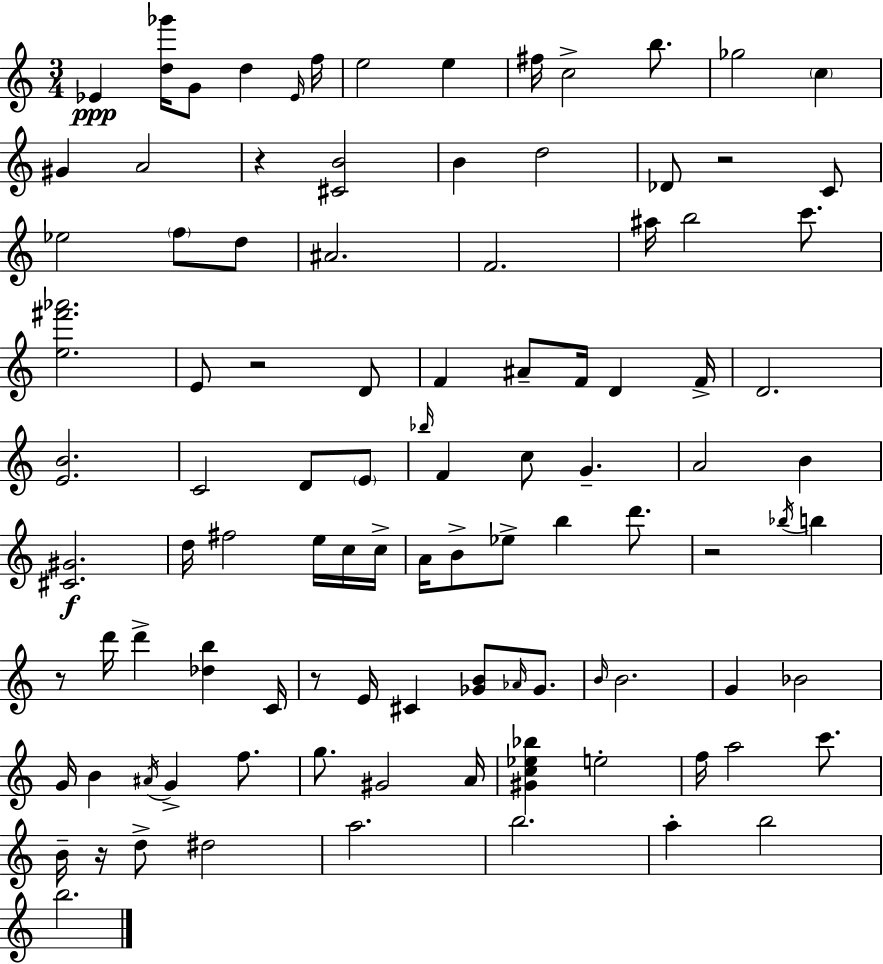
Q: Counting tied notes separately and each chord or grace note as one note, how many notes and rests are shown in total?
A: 101